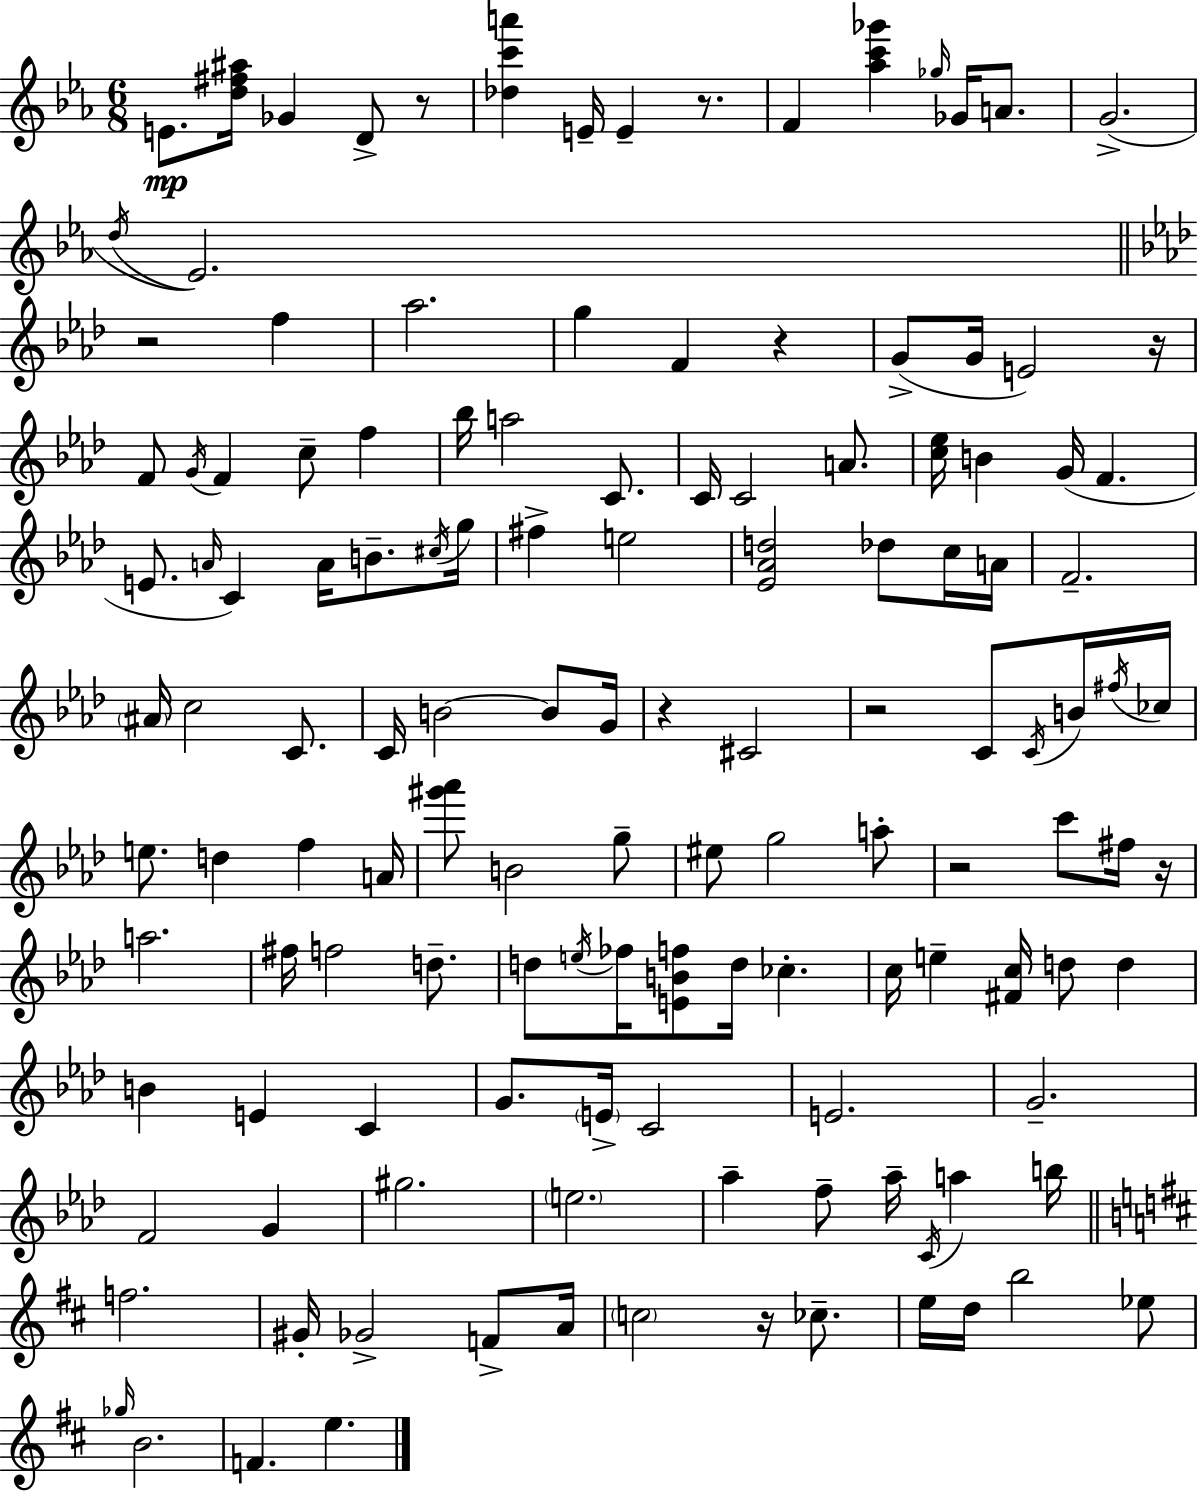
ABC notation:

X:1
T:
M:6/8
L:1/8
K:Eb
!mp!=E3/2 [d^f^a]/2 _G2 !accent!D z | [_dc'=a']2 !tenuto!=E/2 !tenuto!=E2 z3/2 | F2 [ac'_g']2 {_g/2} _G/2 =A3/2 | (!accent!G6 |
{/d/2} E6) ||
K:Fm
z4 f2 | a6 | g2 F2 z2 | (!accent!G G/2 =E4) z/2 |
F {/G/2} F2 !tenuto!c f2 | b/2 =a4 C3/2 | C/2 C4 =A3/2 | [ce]/2 =B2 (G/2 F3 |
=E3/2 {=A/2} C2) =A/2 !tenuto!=B3/2 {/^c/2} g/2 | !accent!^f2 =e4 | [EA=d]4 _d c/2 =A/2 | !tenuto!F6 |
^A/2 c4 C3/2 | C/2 =B4- =B G/2 | z2 ^C4 | z4 C {/C/2} =B/2 {/^f/2} _c/2 |
=e3/2 =d2 f2 =A/2 | [^g'a'] =B4 !tenuto!=g | ^e g4 .=a | z4 c' ^f/2 z/2 |
=a6 | ^f/2 =f4 !tenuto!=d3/2 | =d {/=e/2} _f/2 [=E=B=f] =d/2 ._c3 | c/2 !tenuto!=e2 [^Fc]/2 =d =d2 |
=B2 =E2 C2 | G3/2 !accent!=E/2 C4 | =E6 | !tenuto!G6 |
F4 G2 | ^g6 | =e6 | !tenuto!a2 !tenuto!f !tenuto!a/2 {/C/2} =a2 =b/2 ||
K:Bm
=f6 | .^G/2 !accent!_G4 !accent!=F A/2 | =c4 z/2 !tenuto!_c3/2 | e/2 d/2 b4 _e |
{_g/2} B6 | =F3 e3 |]